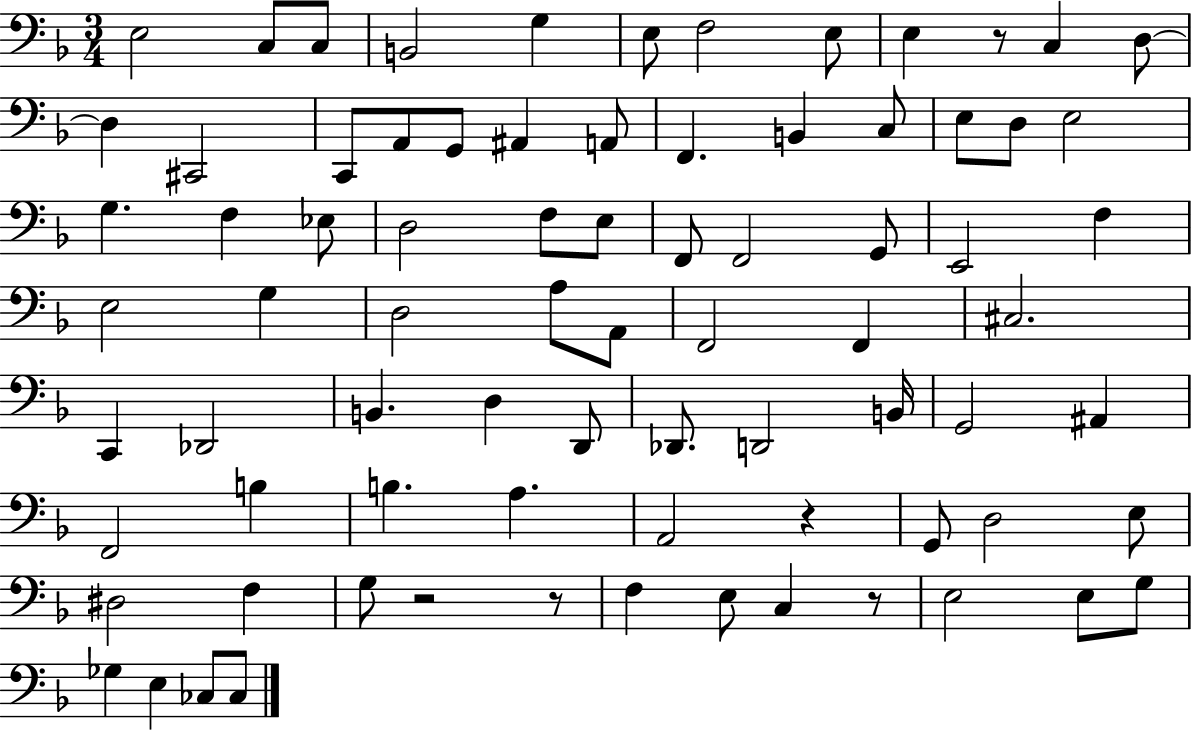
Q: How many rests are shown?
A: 5